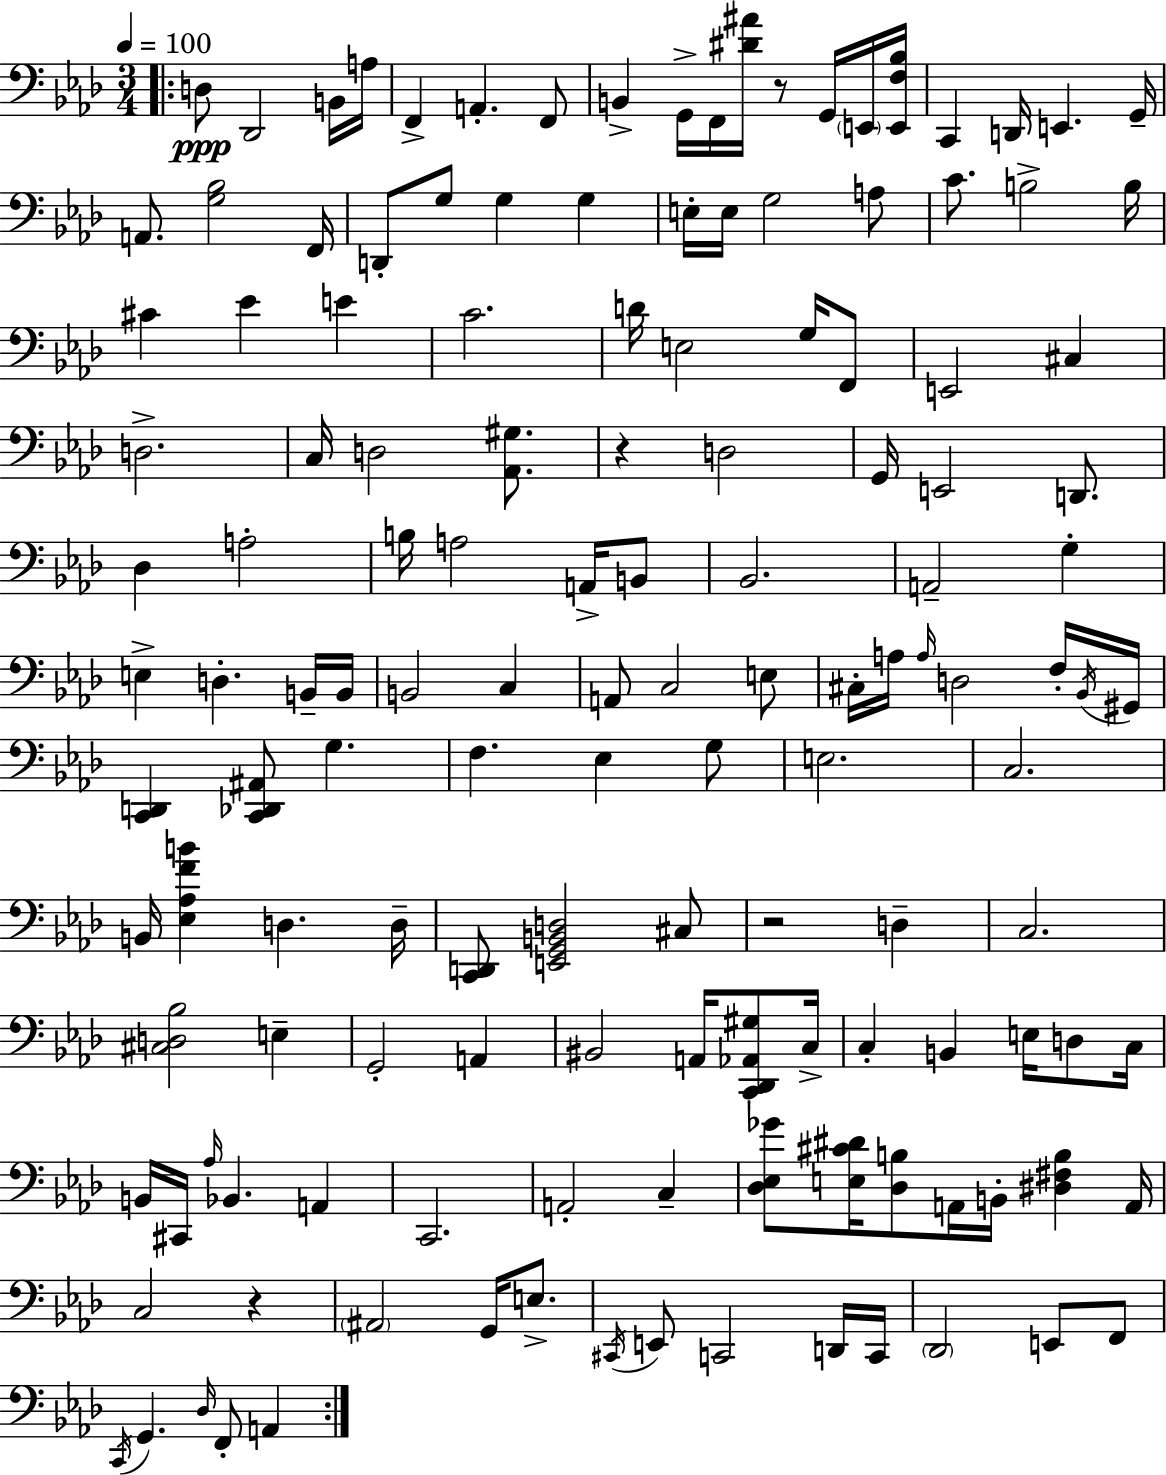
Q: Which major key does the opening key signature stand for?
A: Ab major